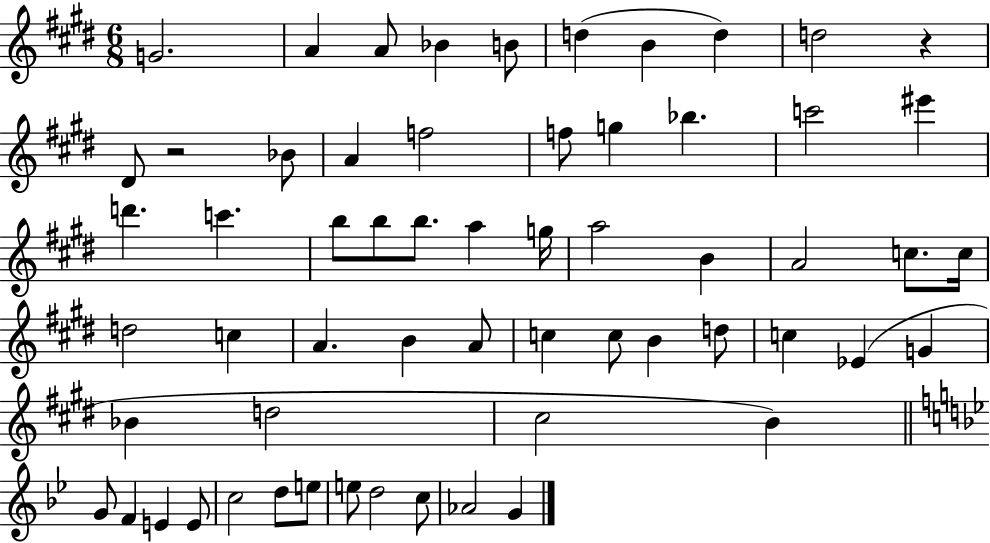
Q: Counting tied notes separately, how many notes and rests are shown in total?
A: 60